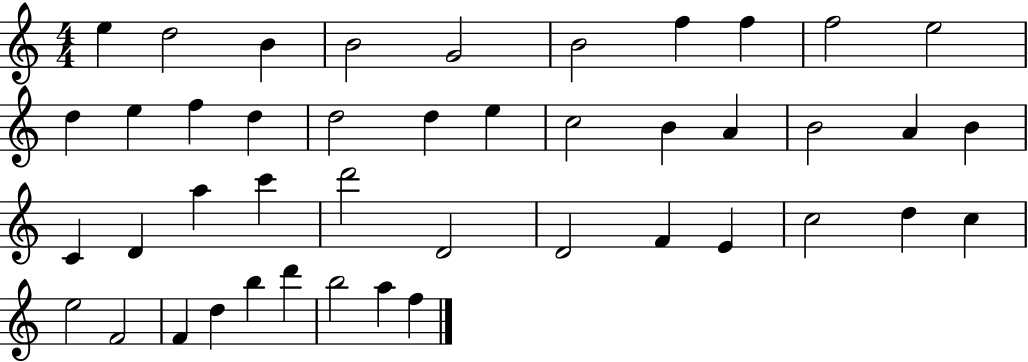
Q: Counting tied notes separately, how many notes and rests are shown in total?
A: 44